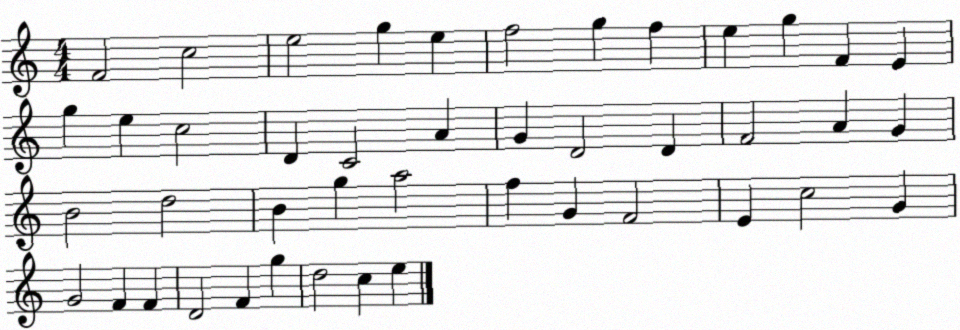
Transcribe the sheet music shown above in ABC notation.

X:1
T:
M:4/4
L:1/8
K:C
F4 c4 | e4 g2 e2 | f4 g2 f2 | e2 g2 F2 E2 |
g2 e2 c4 | D2 C4 A2 | G2 D4 D2 | F4 A2 G2 |
B4 d4 | B2 g2 a4 | f2 G2 F4 | E2 c4 G2 |
G4 F2 F2 | D4 F2 g2 | d4 c2 e2 |]